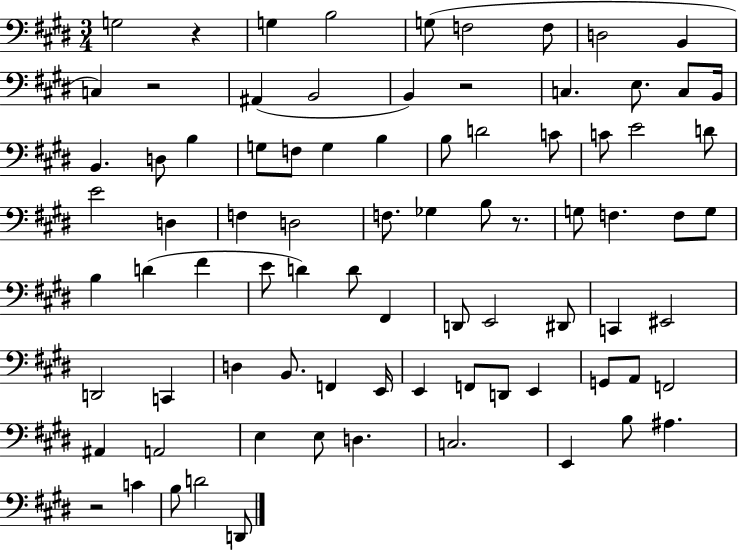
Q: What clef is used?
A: bass